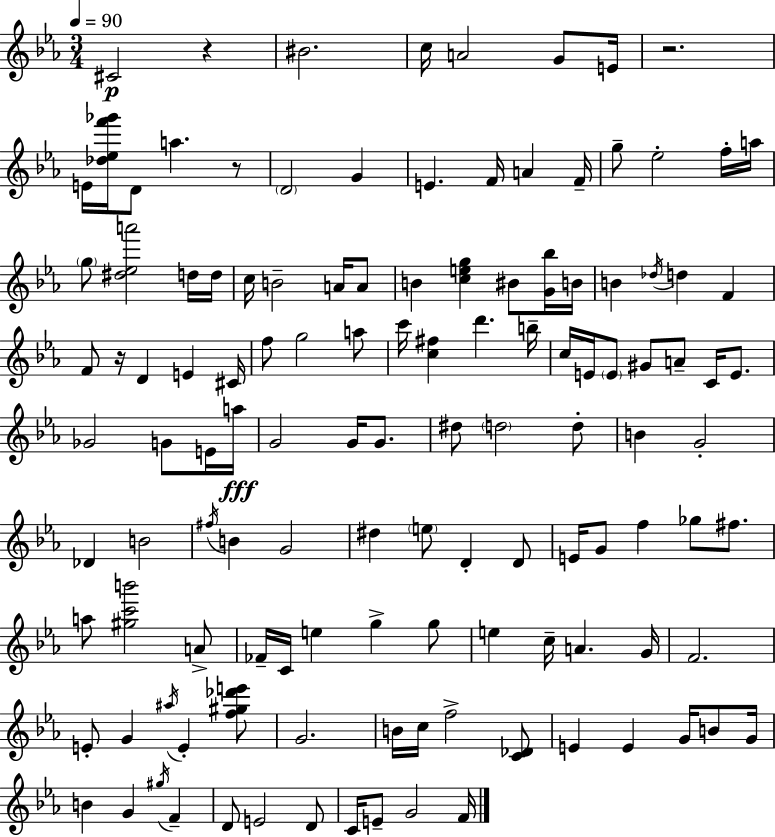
X:1
T:
M:3/4
L:1/8
Q:1/4=90
K:Eb
!p!^C4 z2 | ^B6 | c/2 =A4 G =E/2 | z6 |
=E/2 [_d_ef'_g']/2 =D =a3 z | D4 G2 | =E3 F/2 =A2 !tenuto!F/2 | !tenuto!g .e4 .f/2 =a/2 |
g [^de=a']4 =d/2 =d/2 | c/2 !tenuto!=B4 =A/2 =A | =B2 [c=eg]2 ^B [G_b]/2 =B/2 | =B2 {/_d/2} =d2 F2 |
F z/2 D2 =E2 ^C/2 | f g4 =a | c'/2 [c^f]2 d'3 !tenuto!=b/2 | c/2 =E/2 =E ^G !tenuto!=A C/2 =E3/2 |
_G4 =G =E/2 !fff!=a/2 | G4 G/2 G3/2 | ^d =d4 .=d | =B2 .G4 |
_D2 =B4 | {/^f/2} =B2 G4 | ^d2 =e .=D2 =D | =E/2 G f2 _g ^f3/2 |
=a [^gc'=b']4 !accent!=A | !tenuto!_F/2 C/2 =e2 !accent!g2 g | =e2 !tenuto!c/2 =A3 G/2 | F6 |
.=E G2 {/^a/2} .=E2 [f^g_d'=e'] | G6 | =B/2 c/2 !accent!f4 [C_D] | =E2 =E2 G/2 =B G/2 |
=B2 G2 {/^g/2} !tenuto!F2 | D =E4 D | C/2 !tenuto!=E G4 F/2 |]